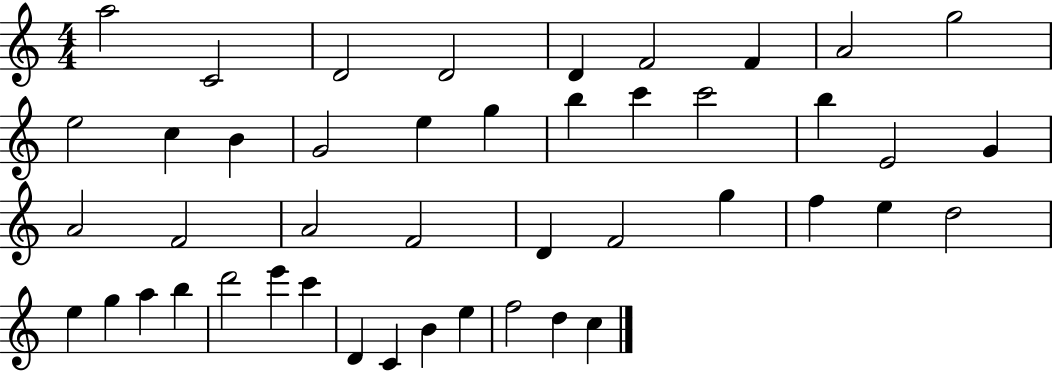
{
  \clef treble
  \numericTimeSignature
  \time 4/4
  \key c \major
  a''2 c'2 | d'2 d'2 | d'4 f'2 f'4 | a'2 g''2 | \break e''2 c''4 b'4 | g'2 e''4 g''4 | b''4 c'''4 c'''2 | b''4 e'2 g'4 | \break a'2 f'2 | a'2 f'2 | d'4 f'2 g''4 | f''4 e''4 d''2 | \break e''4 g''4 a''4 b''4 | d'''2 e'''4 c'''4 | d'4 c'4 b'4 e''4 | f''2 d''4 c''4 | \break \bar "|."
}